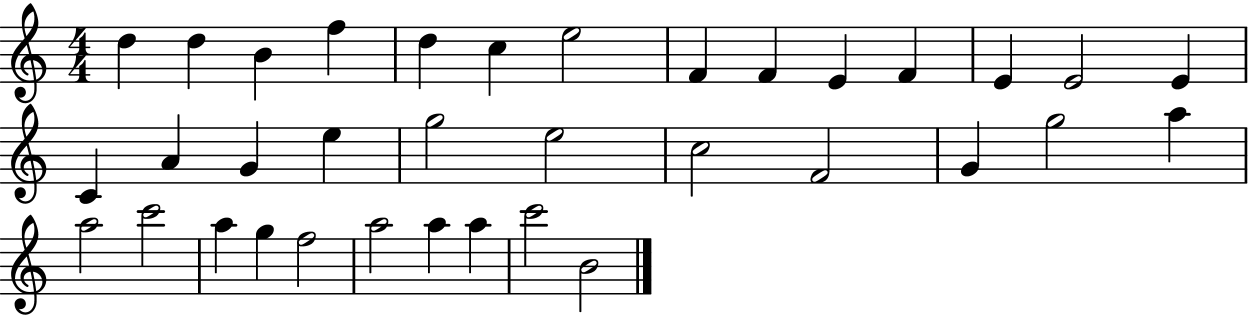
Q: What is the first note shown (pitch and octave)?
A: D5